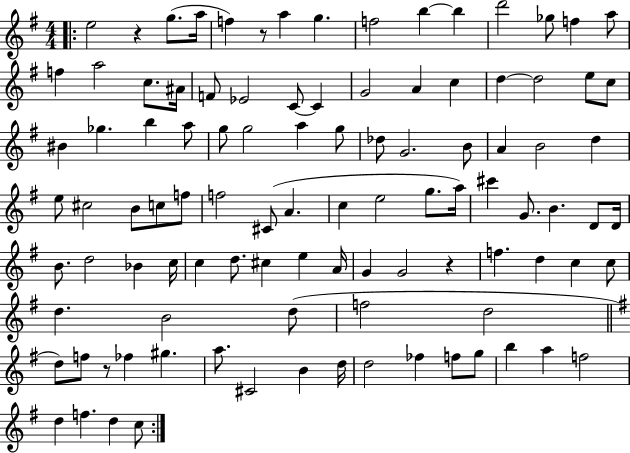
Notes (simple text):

E5/h R/q G5/e. A5/s F5/q R/e A5/q G5/q. F5/h B5/q B5/q D6/h Gb5/e F5/q A5/e F5/q A5/h C5/e. A#4/s F4/e Eb4/h C4/e C4/q G4/h A4/q C5/q D5/q D5/h E5/e C5/e B#4/q Gb5/q. B5/q A5/e G5/e G5/h A5/q G5/e Db5/e G4/h. B4/e A4/q B4/h D5/q E5/e C#5/h B4/e C5/e F5/e F5/h C#4/e A4/q. C5/q E5/h G5/e. A5/s C#6/q G4/e. B4/q. D4/e D4/s B4/e. D5/h Bb4/q C5/s C5/q D5/e. C#5/q E5/q A4/s G4/q G4/h R/q F5/q. D5/q C5/q C5/e D5/q. B4/h D5/e F5/h D5/h D5/e F5/e R/e Fb5/q G#5/q. A5/e. C#4/h B4/q D5/s D5/h Fb5/q F5/e G5/e B5/q A5/q F5/h D5/q F5/q. D5/q C5/e